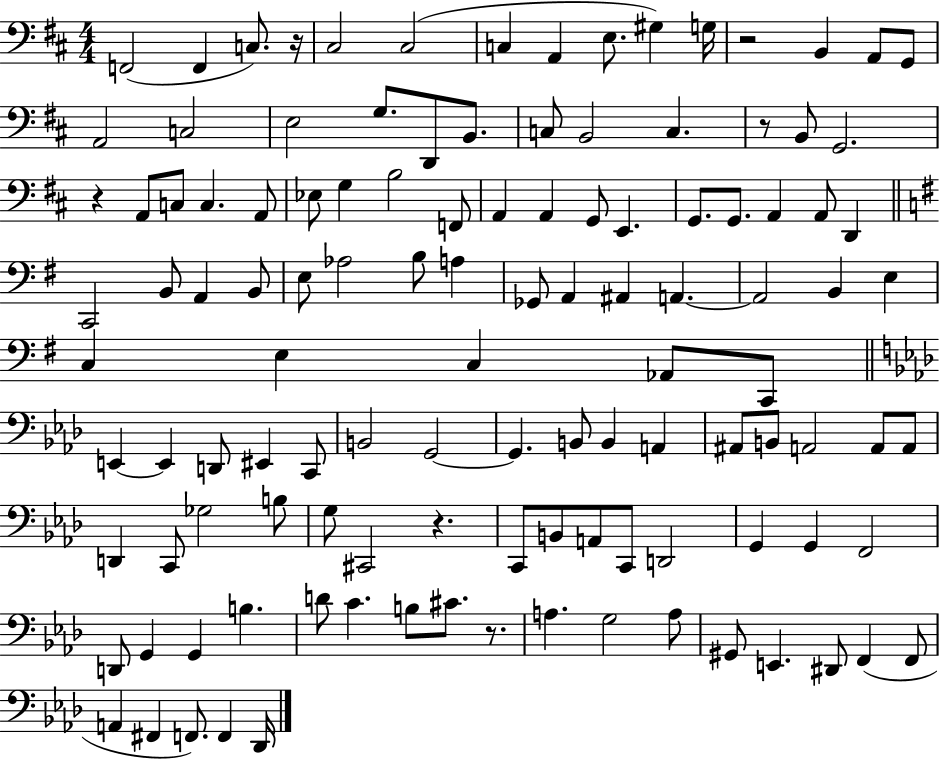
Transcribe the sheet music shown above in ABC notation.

X:1
T:
M:4/4
L:1/8
K:D clef=bass
(=F,,4 =F,,2 =C,3/2) z/2 | C,4 (C,4 | =C,2 A,,2 E,3/2 ^G,2) =G,/2 | z4 B,,2 A,, G,, |
A,,4 =C,4 | E,4 G,3/2 D,, B,,3/2 | =C, B,,4 =C,3 | z B,, G,,6 |
z2 A,, =C, =C,3 A,, | _E, G,2 B,4 =F,, | A,,2 A,,2 G,, E,,3 | G,,3/2 G,,3/2 A,,2 A,, D,,2 ||
K:Em clef=bass
C,,4 B,, A,,2 B,, | E, _A,4 B, =A,2 | _G,, A,,2 ^A,,2 =A,,3- | A,,4 B,,2 E,2 |
C,2 E,2 C,2 _A,, C,, ||
K:Ab clef=bass
=E,,2- =E,,2 =D,, ^E,,2 C,, | =B,,4 G,,4- | G,,3 =B,, =B,,2 =A,,2 | ^A,, =B,, =A,,4 =A,, =A,, |
=D,,2 C,, _G,4 =B, | G, ^C,,4 z3 | C,, =B,, =A,, C,, =D,,4 | G,,2 G,,2 F,,4 |
=D,, G,,2 G,,2 =B,3 | =D C3 =B, ^C3/2 z3/2 | =A,3 G,4 =A, | ^G,, =E,,3 ^D,, (F,,2 F,, |
=A,,2 ^F,,2 =F,,3/2) =F,,2 D,,/2 |]